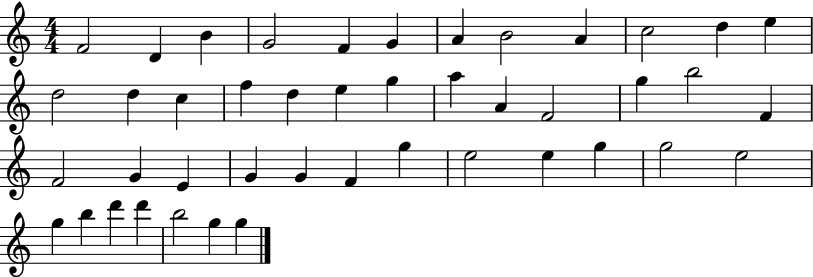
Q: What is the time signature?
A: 4/4